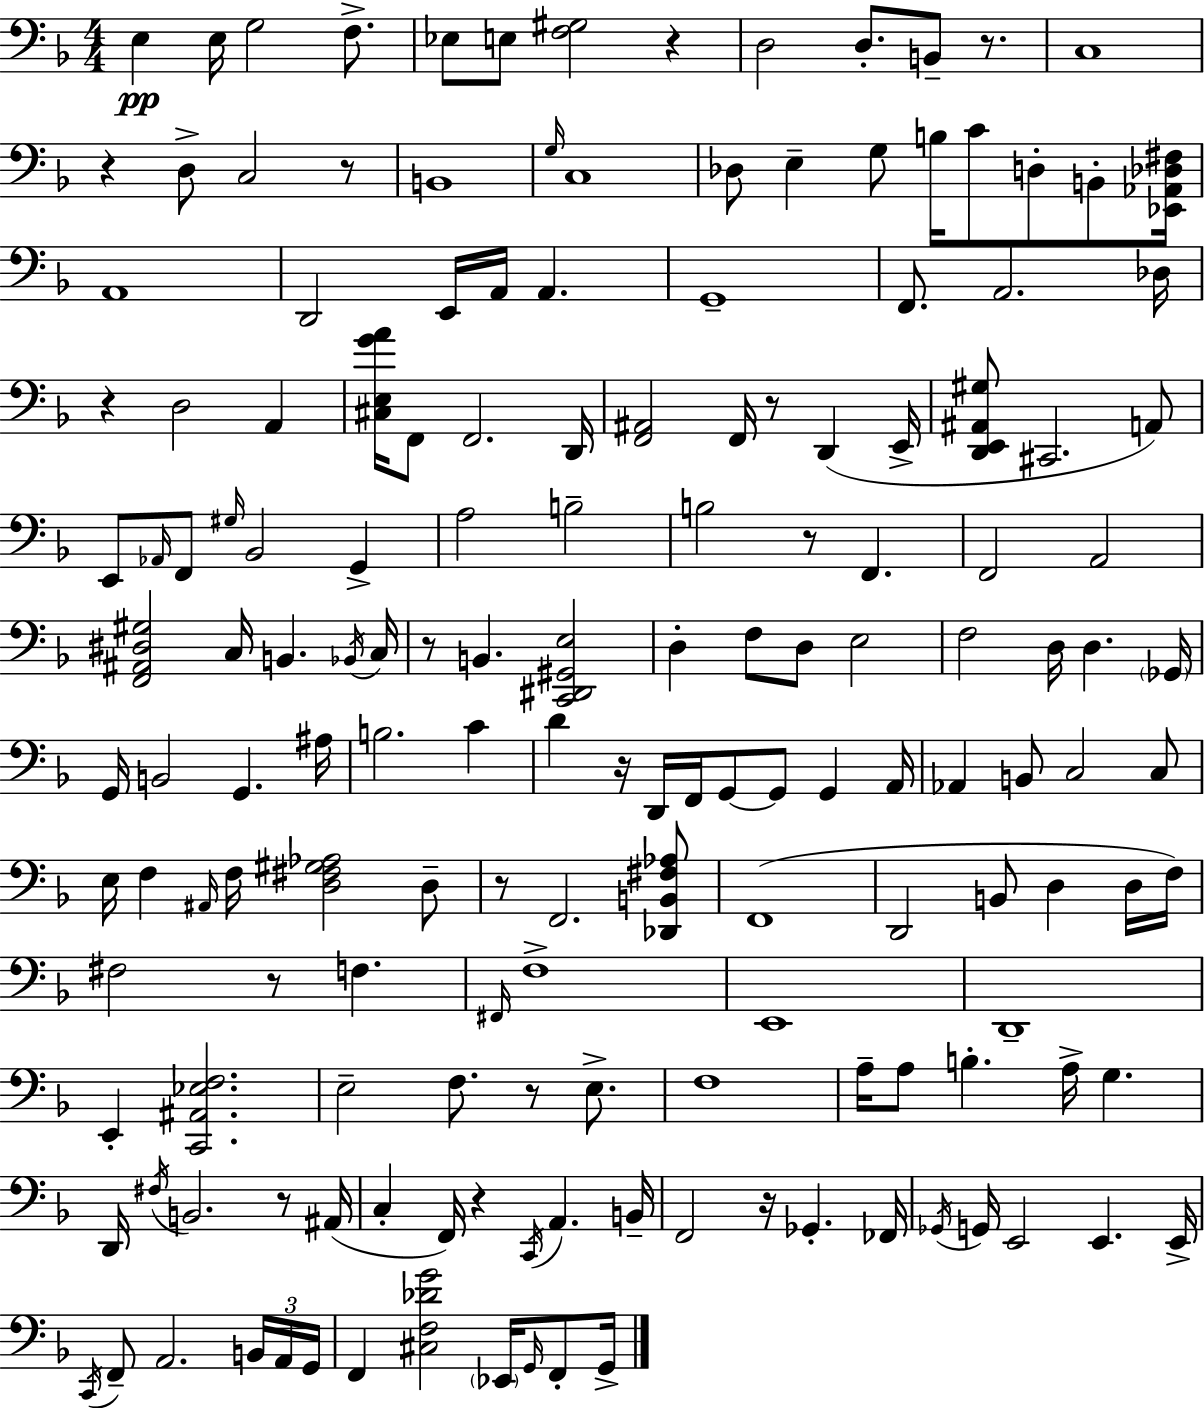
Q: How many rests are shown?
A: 15